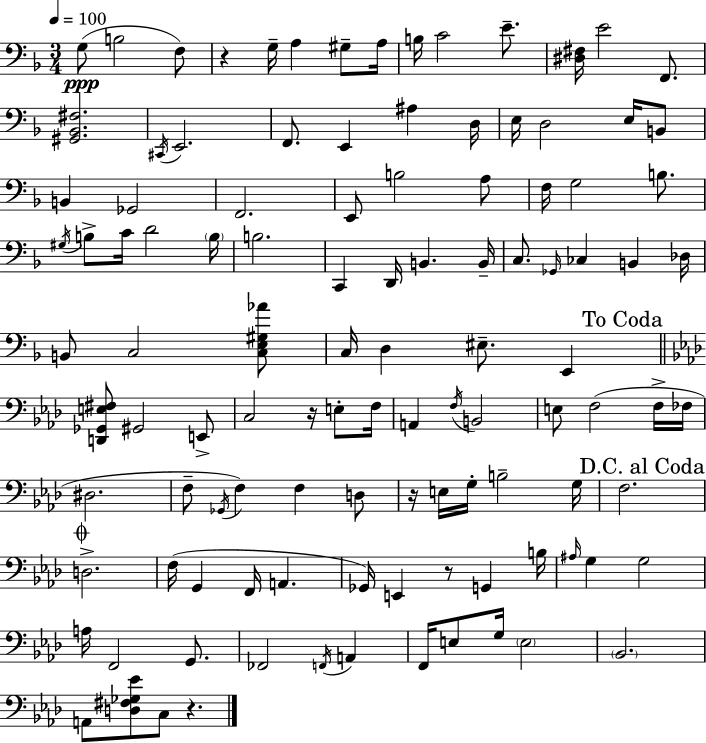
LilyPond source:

{
  \clef bass
  \numericTimeSignature
  \time 3/4
  \key f \major
  \tempo 4 = 100
  g8(\ppp b2 f8) | r4 g16-- a4 gis8-- a16 | b16 c'2 e'8.-- | <dis fis>16 e'2 f,8. | \break <gis, bes, fis>2. | \acciaccatura { cis,16 } e,2. | f,8. e,4 ais4 d16 | e16 d2 e16 b,8 | \break b,4 ges,2 | f,2. | e,8 b2 a8 | f16 g2 b8. | \break \acciaccatura { gis16 } b8-> c'16 d'2 \parenthesize b16 | b2. | c,4 d,16 b,4. b,16-- | c8. \grace { ges,16 } ces4 b,4 des16 | \break b,8 c2 <c e gis aes'>8 | c16 d4 eis8.-- e,4 | \once \override Score.RehearsalMark.break-visibility = #begin-of-line-invisible \once \override Score.RehearsalMark.self-alignment-X = #RIGHT \mark "To Coda" \bar "||" \break \key aes \major <d, ges, e fis>8 gis,2 e,8-> | c2 r16 e8-. f16 | a,4 \acciaccatura { f16 } b,2 | e8 f2( f16-> fes16 | \break dis2. | f8-- \acciaccatura { ges,16 }) f4 f4 d8 | r16 e16 g16-. b2-- g16 | f2. | \break \once \override Score.RehearsalMark.break-visibility = #begin-of-line-invisible \once \override Score.RehearsalMark.self-alignment-X = #RIGHT \mark "D.C. al Coda" <>^\markup { \musicglyph "scripts.coda" } d2.-> | f16( g,4 f,16 a,4. | ges,16) e,4 r8 g,4 b16 | \grace { ais16 } g4 g2 | \break a16 f,2 g,8. | fes,2 \acciaccatura { f,16 } a,4 | f,16 e8 g16 \parenthesize e2 | \parenthesize bes,2. | \break a,8 <d fis ges ees'>8 c8 r4. | \bar "|."
}